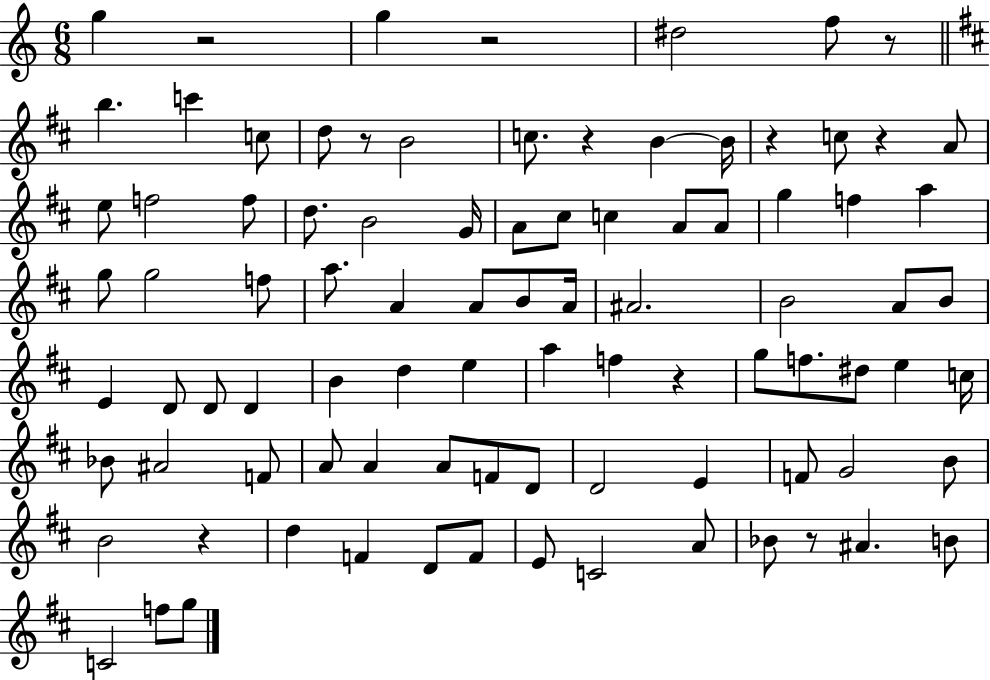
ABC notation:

X:1
T:
M:6/8
L:1/8
K:C
g2 z4 | g2 z4 | ^d4 f z ||
K:Bm
b3 =c'2 =c | d z B4 | =c3/2 z2 B2- B/2 | z2 =c z2 A |
e =f4 =f | d3/2 B4 G/2 | A c =c2 A A | g2 =f2 a2 |
g g4 =f | a3/2 A2 A B A/2 | ^A6 | B4 A B |
E2 D D D2 | B2 d2 e2 | a2 =f2 z2 | g =f3/2 ^d e2 =c/2 |
_B ^A4 =F | A A2 A =F D | D4 E2 | =F G4 B |
B4 z2 | d2 =F2 D =F | E =C4 A | _B z ^A3 =B |
=C4 =f g |]